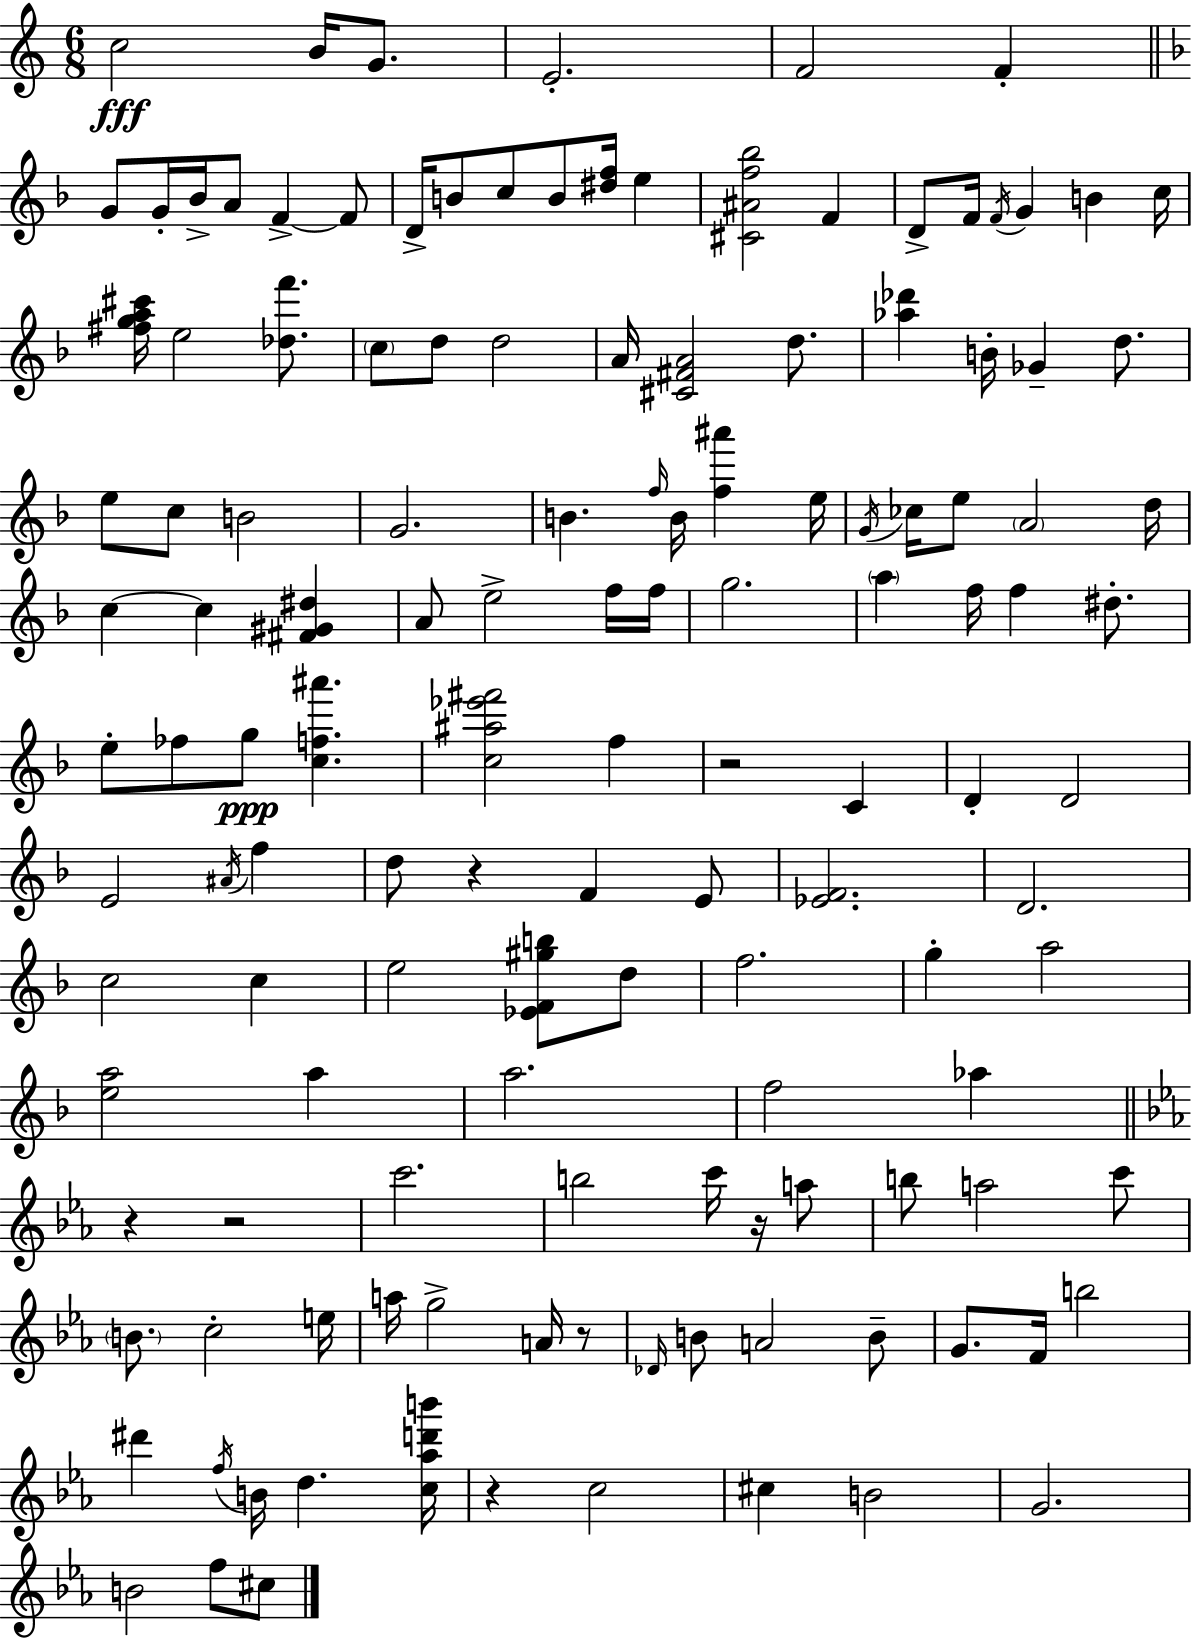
X:1
T:
M:6/8
L:1/8
K:C
!fff!c4 B/2 G3/2 | .E6 | F4 .F2 ||
K:Dm
G .G/2 !accent!B/2 A !accent!F2- F | !accent!D/2 =B c =B [^df]/2 e2 | [^C^Afb]4 F2 | !accent!D F/2 {/F/2} G2 =B2 c/2 |
[^fga^c']/2 e4 [_d=f']3/2 | c d d4 | A/2 [^C^FA]4 d3/2 | [_a_d']2 .=B/2 !tenuto!_G2 =d3/2 |
e c =B4 | G6 | =B3 {f/2} =B/2 [f^a']2 e/2 | {/G/2} _c/2 e A4 d/2 |
c2- c2 [^F^G^d]2 | A !accent!e4 f/2 f/2 | g6 | a2 f/2 f2 .^d3/2 |
.e _f !ppp!g [c=f^a']3 | [c^a_e'^f']4 =f2 | z4 C2 | .D2 D4 |
E4 {/^A/2} f2 | d z2 F2 E | [_EF]6 | D6 |
c4 c2 | e4 [_EF^g=b] d | f6 | .g2 a4 |
[ea]4 a2 | a6 | f4 _a2 ||
K:Eb
z2 z4 | c'6 | =b4 c'/2 z/2 =a | =b =a4 c' |
=B3/2 .c4 =e/2 | =a/2 !accent!g4 =A/2 z | {_D/2} =B =A4 !tenuto!=B | G3/2 F/2 =b4 |
^d'2 {/f/2} =B/2 =d3 [ca=d'=b']/2 | z2 c4 | ^c2 =B4 | G6 |
=B4 f ^c |]